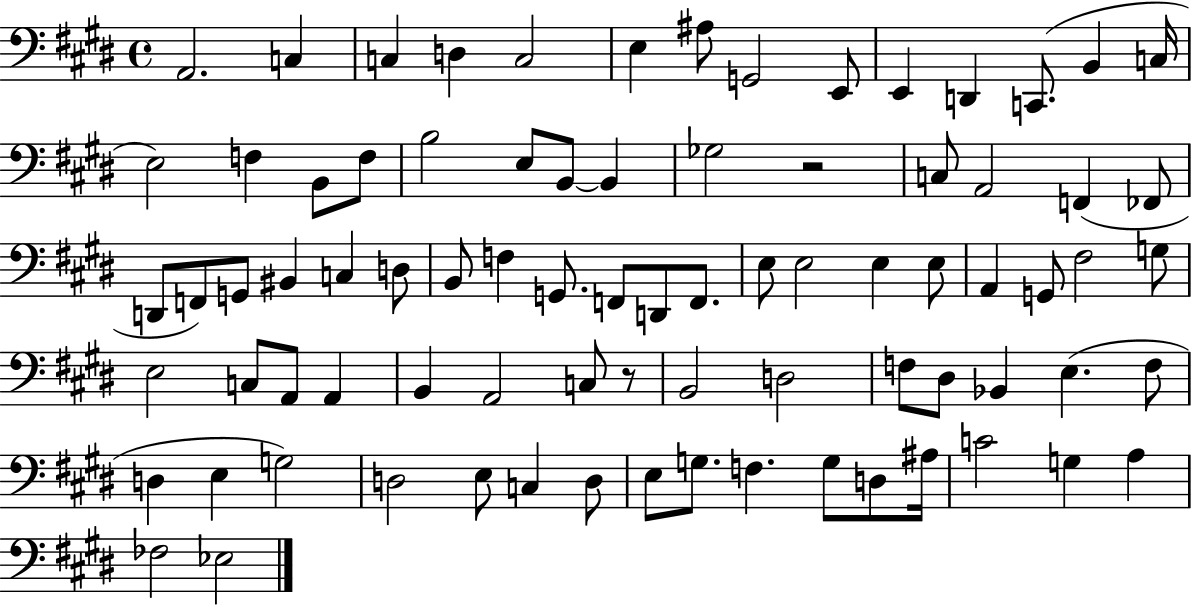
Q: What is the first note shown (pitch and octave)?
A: A2